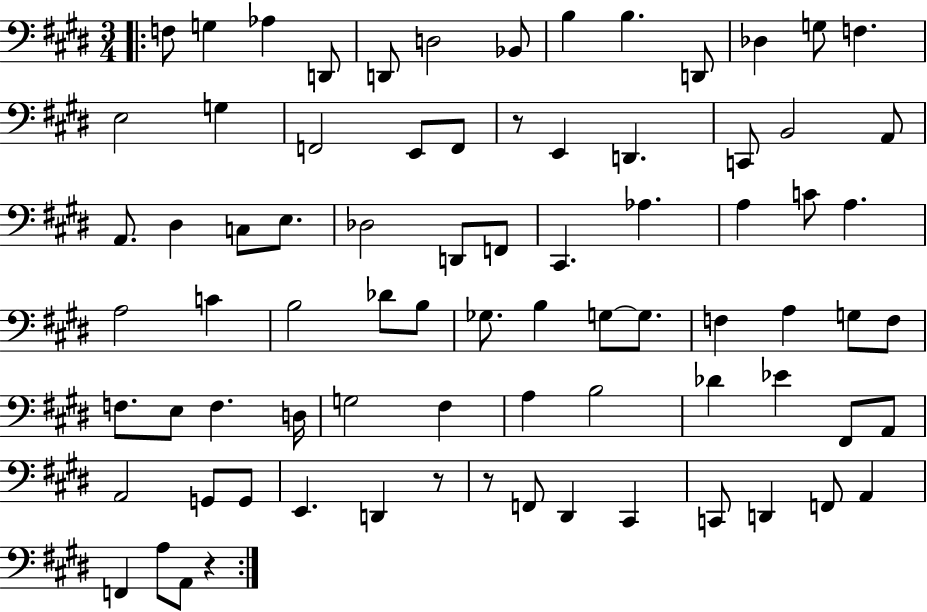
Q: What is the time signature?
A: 3/4